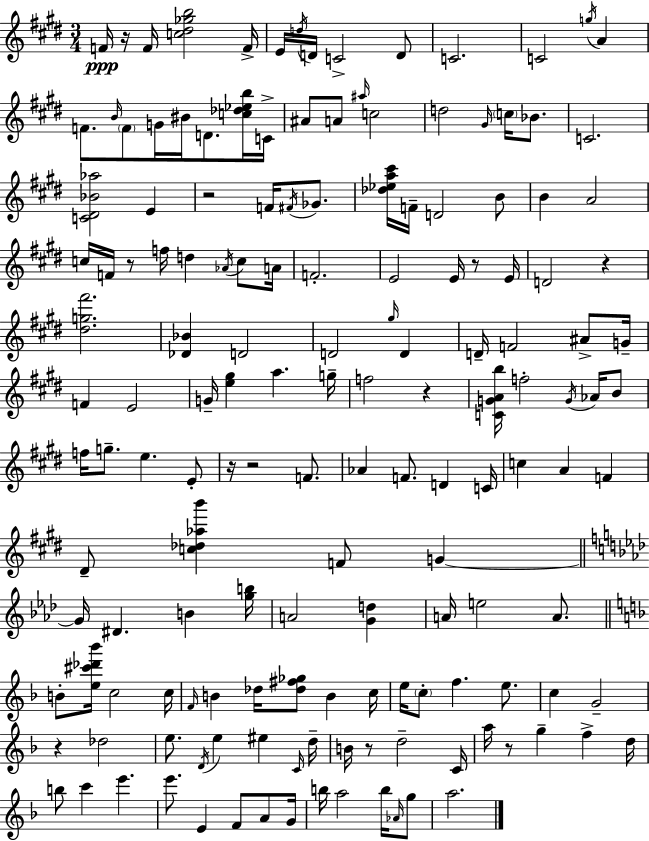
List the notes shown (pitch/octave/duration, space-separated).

F4/s R/s F4/s [C5,D#5,Gb5,B5]/h F4/s E4/s {D5/s} D4/s C4/h D4/e C4/h. C4/h {G5/s} A4/q F4/e. {B4/s} F4/e G4/s B#4/s D4/e. [C5,Db5,Eb5,B5]/s C4/s A#4/e A4/e {A#5/s} C5/h D5/h {G#4/s} C5/s Bb4/e. C4/h. [C4,D#4,Bb4,Ab5]/h E4/q R/h F4/s {F#4/s} Gb4/e. [Db5,Eb5,A5,C#6]/s F4/s D4/h B4/e B4/q A4/h C5/s F4/s R/e F5/s D5/q {Ab4/s} C5/e A4/s F4/h. E4/h E4/s R/e E4/s D4/h R/q [D#5,G5,F#6]/h. [Db4,Bb4]/q D4/h D4/h {G#5/s} D4/q D4/s F4/h A#4/e G4/s F4/q E4/h G4/s [E5,G#5]/q A5/q. G5/s F5/h R/q [C4,G4,A4,B5]/s F5/h {G4/s} Ab4/s B4/e F5/s G5/e. E5/q. E4/e R/s R/h F4/e. Ab4/q F4/e. D4/q C4/s C5/q A4/q F4/q D#4/e [C5,Db5,Ab5,B6]/q F4/e G4/q G4/s D#4/q. B4/q [G5,B5]/s A4/h [G4,D5]/q A4/s E5/h A4/e. B4/e [E5,C#6,Db6,Bb6]/s C5/h C5/s {F4/s} B4/q Db5/s [Db5,F#5,Gb5]/e B4/q C5/s E5/s C5/e F5/q. E5/e. C5/q G4/h R/q Db5/h E5/e. {D4/s} E5/q E#5/q {C4/s} D5/s B4/s R/e D5/h C4/s A5/s R/e G5/q F5/q D5/s B5/e C6/q E6/q. E6/e. E4/q F4/e A4/e G4/s B5/s A5/h B5/s {Ab4/s} G5/e A5/h.